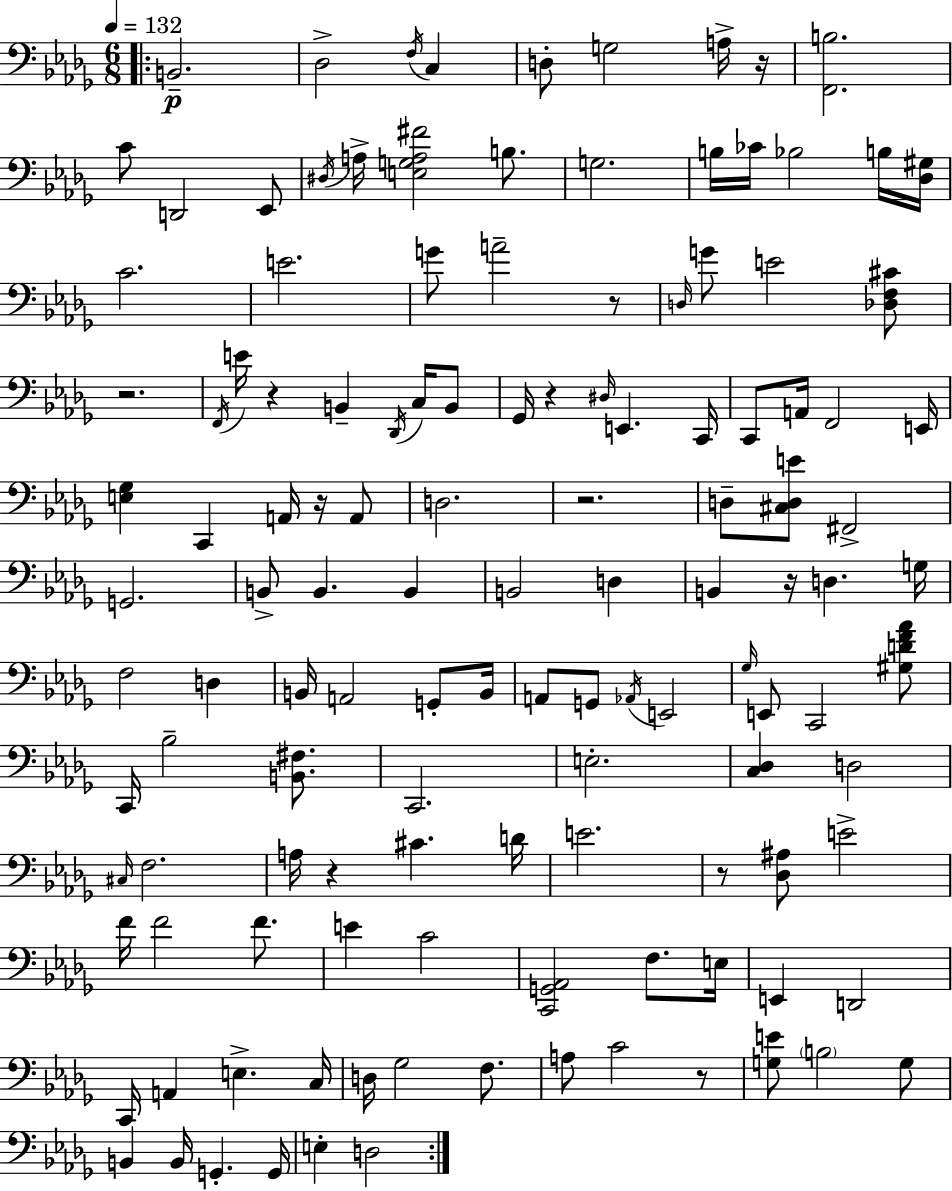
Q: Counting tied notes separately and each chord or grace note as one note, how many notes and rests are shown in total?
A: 128